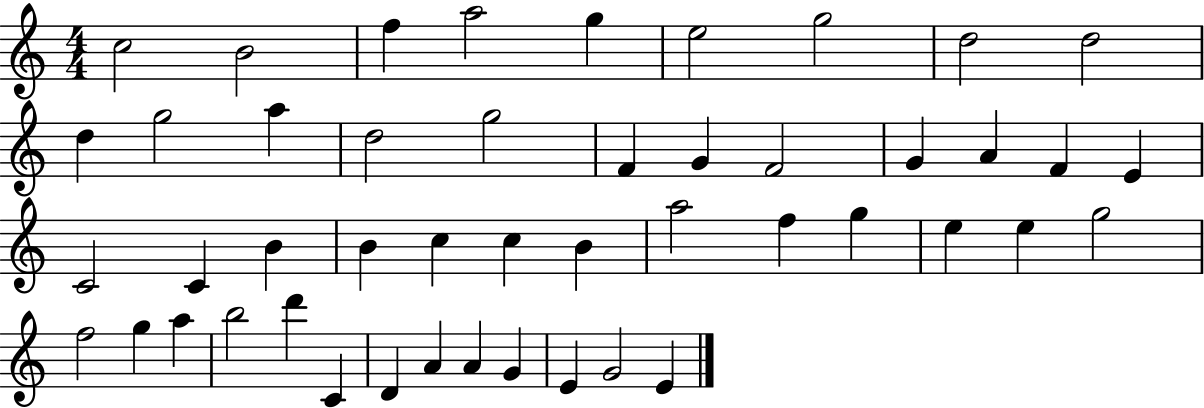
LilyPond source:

{
  \clef treble
  \numericTimeSignature
  \time 4/4
  \key c \major
  c''2 b'2 | f''4 a''2 g''4 | e''2 g''2 | d''2 d''2 | \break d''4 g''2 a''4 | d''2 g''2 | f'4 g'4 f'2 | g'4 a'4 f'4 e'4 | \break c'2 c'4 b'4 | b'4 c''4 c''4 b'4 | a''2 f''4 g''4 | e''4 e''4 g''2 | \break f''2 g''4 a''4 | b''2 d'''4 c'4 | d'4 a'4 a'4 g'4 | e'4 g'2 e'4 | \break \bar "|."
}